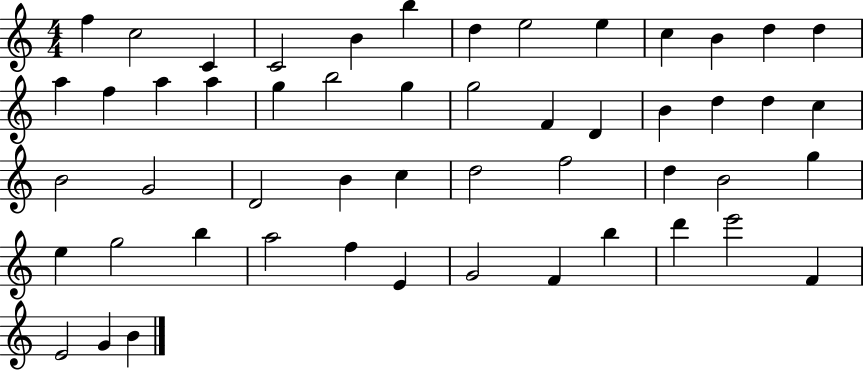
{
  \clef treble
  \numericTimeSignature
  \time 4/4
  \key c \major
  f''4 c''2 c'4 | c'2 b'4 b''4 | d''4 e''2 e''4 | c''4 b'4 d''4 d''4 | \break a''4 f''4 a''4 a''4 | g''4 b''2 g''4 | g''2 f'4 d'4 | b'4 d''4 d''4 c''4 | \break b'2 g'2 | d'2 b'4 c''4 | d''2 f''2 | d''4 b'2 g''4 | \break e''4 g''2 b''4 | a''2 f''4 e'4 | g'2 f'4 b''4 | d'''4 e'''2 f'4 | \break e'2 g'4 b'4 | \bar "|."
}